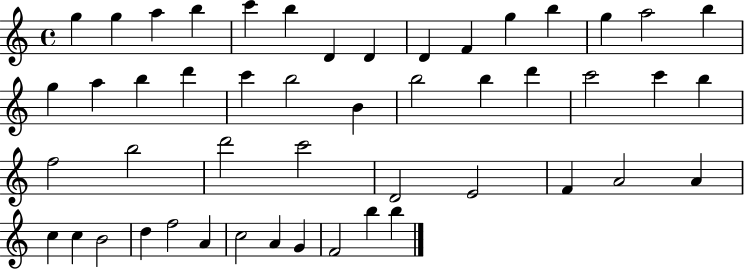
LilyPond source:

{
  \clef treble
  \time 4/4
  \defaultTimeSignature
  \key c \major
  g''4 g''4 a''4 b''4 | c'''4 b''4 d'4 d'4 | d'4 f'4 g''4 b''4 | g''4 a''2 b''4 | \break g''4 a''4 b''4 d'''4 | c'''4 b''2 b'4 | b''2 b''4 d'''4 | c'''2 c'''4 b''4 | \break f''2 b''2 | d'''2 c'''2 | d'2 e'2 | f'4 a'2 a'4 | \break c''4 c''4 b'2 | d''4 f''2 a'4 | c''2 a'4 g'4 | f'2 b''4 b''4 | \break \bar "|."
}